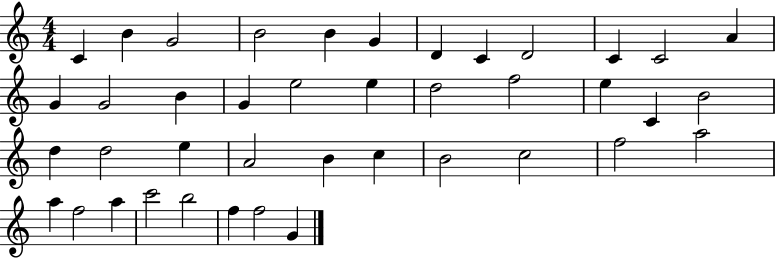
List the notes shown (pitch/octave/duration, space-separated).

C4/q B4/q G4/h B4/h B4/q G4/q D4/q C4/q D4/h C4/q C4/h A4/q G4/q G4/h B4/q G4/q E5/h E5/q D5/h F5/h E5/q C4/q B4/h D5/q D5/h E5/q A4/h B4/q C5/q B4/h C5/h F5/h A5/h A5/q F5/h A5/q C6/h B5/h F5/q F5/h G4/q